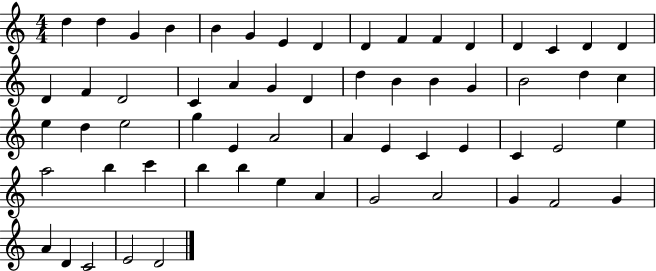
{
  \clef treble
  \numericTimeSignature
  \time 4/4
  \key c \major
  d''4 d''4 g'4 b'4 | b'4 g'4 e'4 d'4 | d'4 f'4 f'4 d'4 | d'4 c'4 d'4 d'4 | \break d'4 f'4 d'2 | c'4 a'4 g'4 d'4 | d''4 b'4 b'4 g'4 | b'2 d''4 c''4 | \break e''4 d''4 e''2 | g''4 e'4 a'2 | a'4 e'4 c'4 e'4 | c'4 e'2 e''4 | \break a''2 b''4 c'''4 | b''4 b''4 e''4 a'4 | g'2 a'2 | g'4 f'2 g'4 | \break a'4 d'4 c'2 | e'2 d'2 | \bar "|."
}